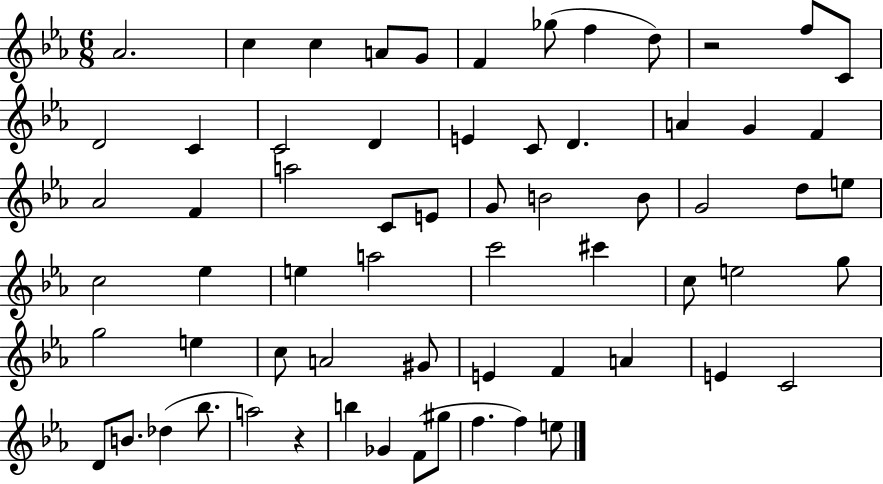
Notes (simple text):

Ab4/h. C5/q C5/q A4/e G4/e F4/q Gb5/e F5/q D5/e R/h F5/e C4/e D4/h C4/q C4/h D4/q E4/q C4/e D4/q. A4/q G4/q F4/q Ab4/h F4/q A5/h C4/e E4/e G4/e B4/h B4/e G4/h D5/e E5/e C5/h Eb5/q E5/q A5/h C6/h C#6/q C5/e E5/h G5/e G5/h E5/q C5/e A4/h G#4/e E4/q F4/q A4/q E4/q C4/h D4/e B4/e. Db5/q Bb5/e. A5/h R/q B5/q Gb4/q F4/e G#5/e F5/q. F5/q E5/e